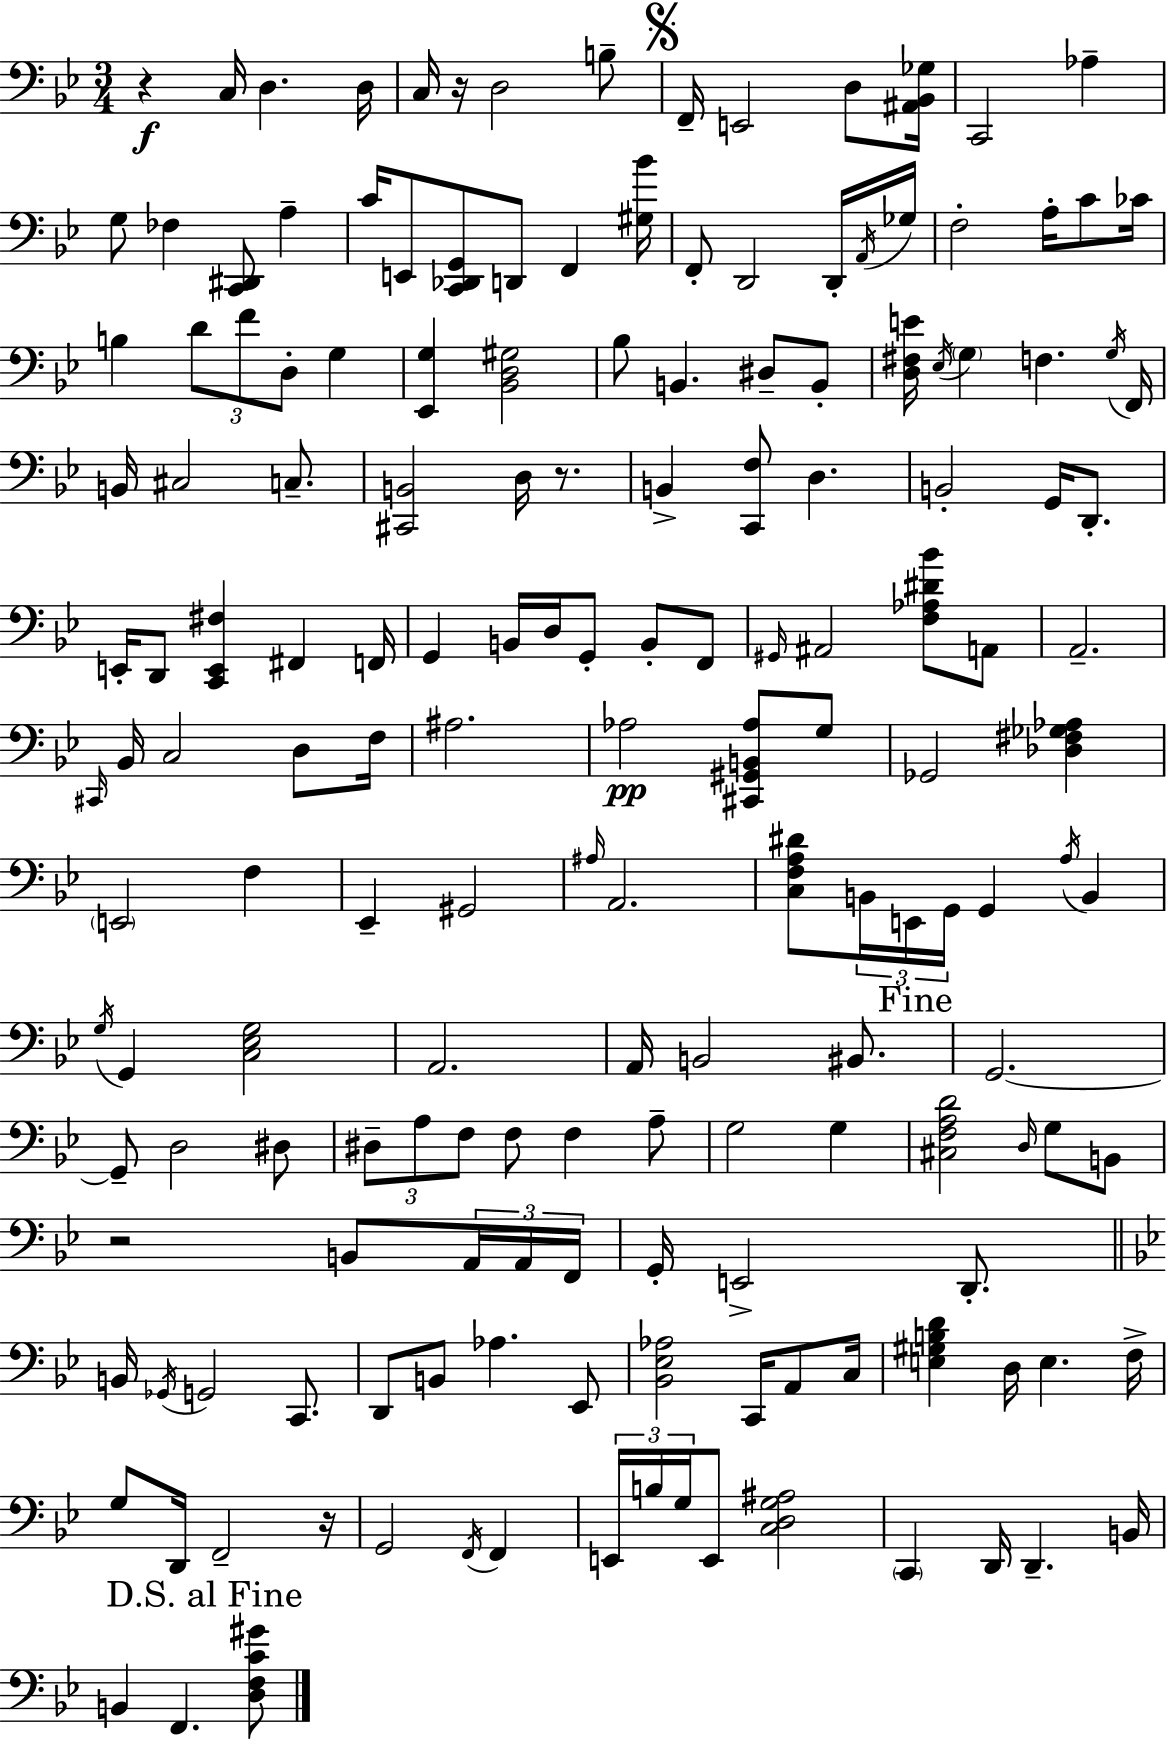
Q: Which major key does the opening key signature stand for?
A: Bb major